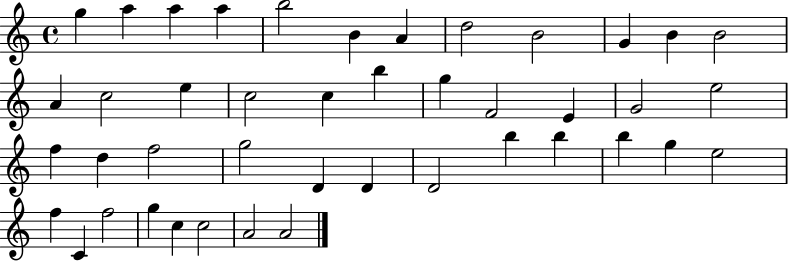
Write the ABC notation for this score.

X:1
T:
M:C
L:1/8
K:C
g2 a2 a2 a2 | b4 B2 A2 | d4 B4 | G2 B2 B4 |
A2 c4 e2 | c4 c2 b2 | g2 F4 E2 | G4 e4 |
f2 d2 f4 | g4 D2 D2 | D4 b2 b2 | b2 g2 e4 |
f2 C2 f4 | g2 c2 c4 | A4 A4 |]